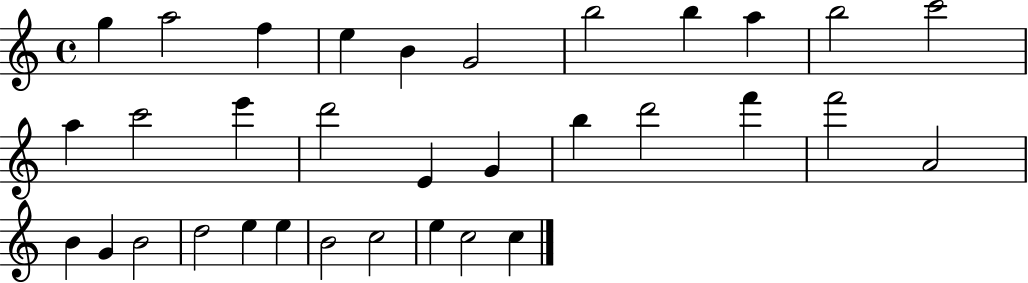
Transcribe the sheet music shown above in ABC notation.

X:1
T:
M:C
L:1/8
K:C
g2 a4 f2 | e2 B2 G4 | b4 b2 a2 | b4 c'4 |
a2 c'4 e'2 | d'4 E2 G2 | b2 d'4 f'2 | f'4 A4 |
B2 G2 B4 | d4 e2 e2 | B4 c4 | e2 c4 c2 |]